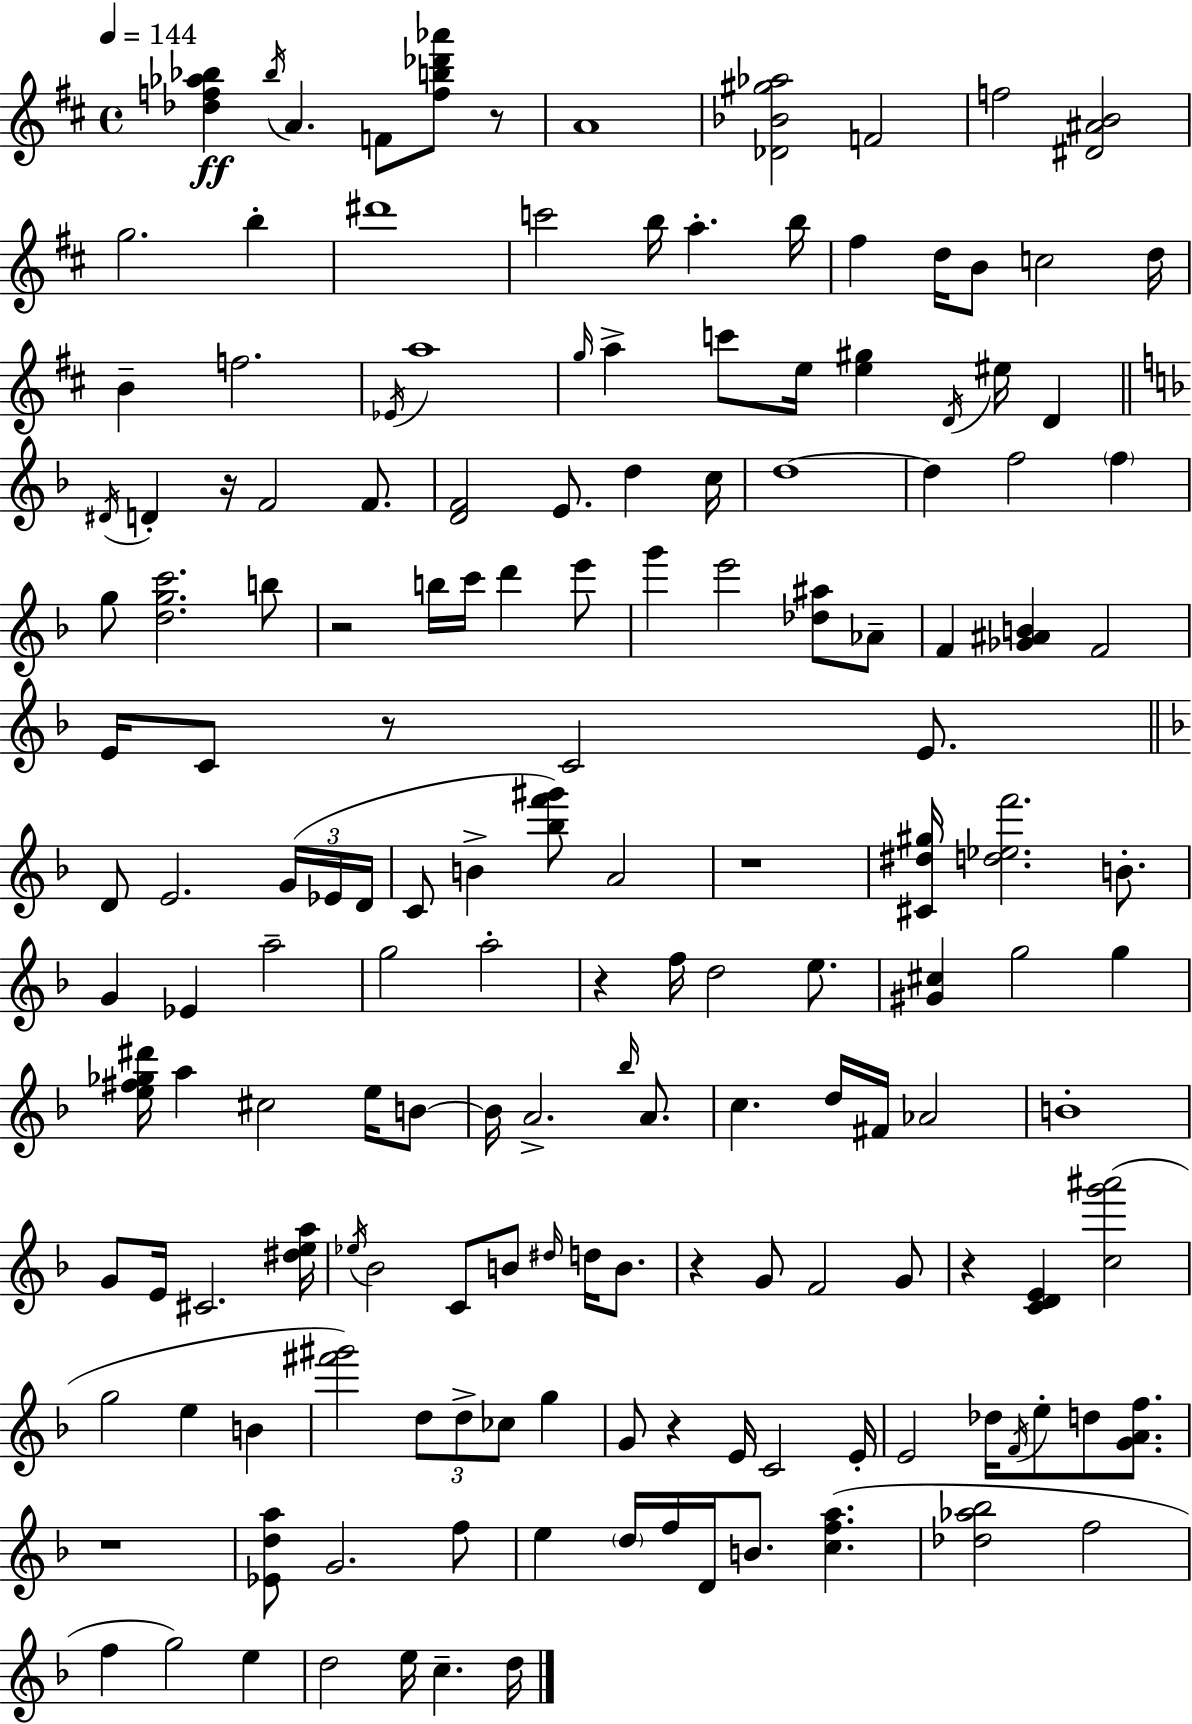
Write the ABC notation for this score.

X:1
T:
M:C
L:1/8
Q:1/4=144
K:D
!ff![_d=f_a_b]2 {/_b/2} =A3 =F [=f=b_d'_a'] z | A8 | [_D_B^g_a]4 =F4 | =f4 [^D^AB]4 |
g6 .b2 | ^d'8 | =c'4 b/2 .a3 b/2 | f2 d/2 B =c4 d/2 |
!tenuto!B2 =f6 | {/_E/2} a8 | {g/2} !accent!a2 =c' e/2 [e^g]2 {/D/2} ^e/2 D2 ||
K:F
{/^D/2} .=D2 z/2 F4 F3/2 | [DF]4 E3/2 d2 c/2 | d8- | d2 f4 f2 |
g [dgc']6 =b | z4 =b/2 c'/2 d'2 e' | g'2 e'4 [_d^a] !tenuto!_A | F2 [_G^A=B]2 F4 |
E/2 C z C4 E3/2 ||
K:F
D E6 (3(G/2 _E/2 D/2 | C !accent!=B2 [_bf'^g']) A4 | z8 | [^C^d^g]/2 [=d_ef']6 .=B3/2 |
G2 _E2 !tenuto!a4 | g4 .a4 | z2 f/2 d4 e3/2 | [^G^c]2 =g4 =g2 |
[e^f_g^d']/2 a2 ^c4 e/2 =B- | =B/2 !accent!A6 {_b/2} A3/2 | c3 d/2 ^F/2 _A4 | .=B8 |
G E/2 ^C6 [^dea]/2 | {/_e/2} B4 C =B {^d/2} =d/2 =B3/2 | z2 G F4 G | z2 [CDE]2 ([cg'^a']4 |
g4 e2 =B2 | [^f'^g']4) (3d !accent!d _c =g2 | G z2 E/2 C4 .E/2 | E4 _d/2 {/F/2} .e =d [GAf]3/2 |
z8 | [_Eda] G6 f | e2 d/2 f/2 D/2 =B3/2 ([cfa]3 | [_d_ab]4 f4 |
f2 g4) e2 | d4 e/2 !tenuto!c3 d/2 |]